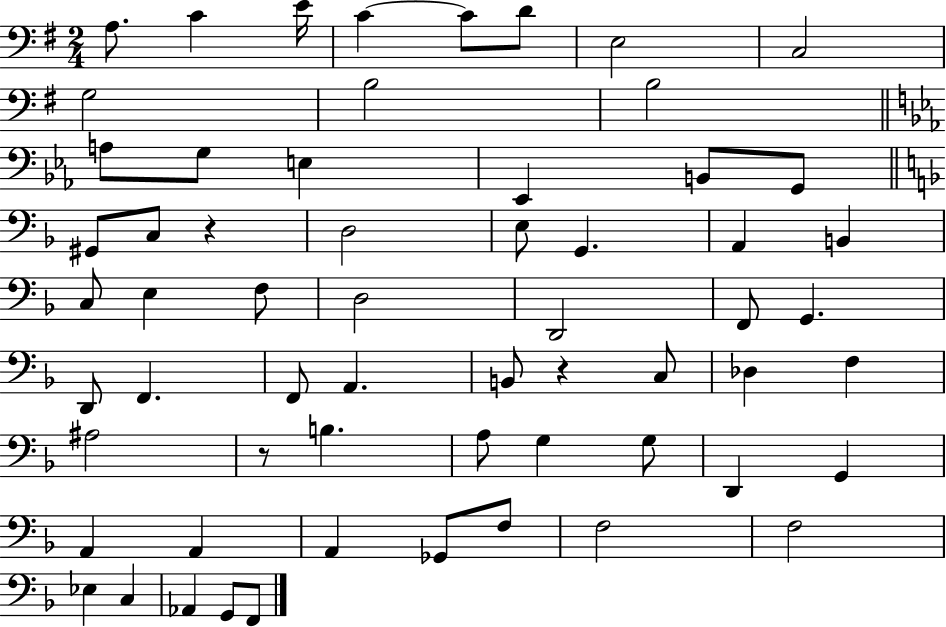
A3/e. C4/q E4/s C4/q C4/e D4/e E3/h C3/h G3/h B3/h B3/h A3/e G3/e E3/q Eb2/q B2/e G2/e G#2/e C3/e R/q D3/h E3/e G2/q. A2/q B2/q C3/e E3/q F3/e D3/h D2/h F2/e G2/q. D2/e F2/q. F2/e A2/q. B2/e R/q C3/e Db3/q F3/q A#3/h R/e B3/q. A3/e G3/q G3/e D2/q G2/q A2/q A2/q A2/q Gb2/e F3/e F3/h F3/h Eb3/q C3/q Ab2/q G2/e F2/e